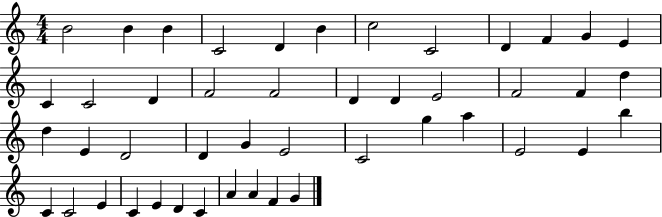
{
  \clef treble
  \numericTimeSignature
  \time 4/4
  \key c \major
  b'2 b'4 b'4 | c'2 d'4 b'4 | c''2 c'2 | d'4 f'4 g'4 e'4 | \break c'4 c'2 d'4 | f'2 f'2 | d'4 d'4 e'2 | f'2 f'4 d''4 | \break d''4 e'4 d'2 | d'4 g'4 e'2 | c'2 g''4 a''4 | e'2 e'4 b''4 | \break c'4 c'2 e'4 | c'4 e'4 d'4 c'4 | a'4 a'4 f'4 g'4 | \bar "|."
}